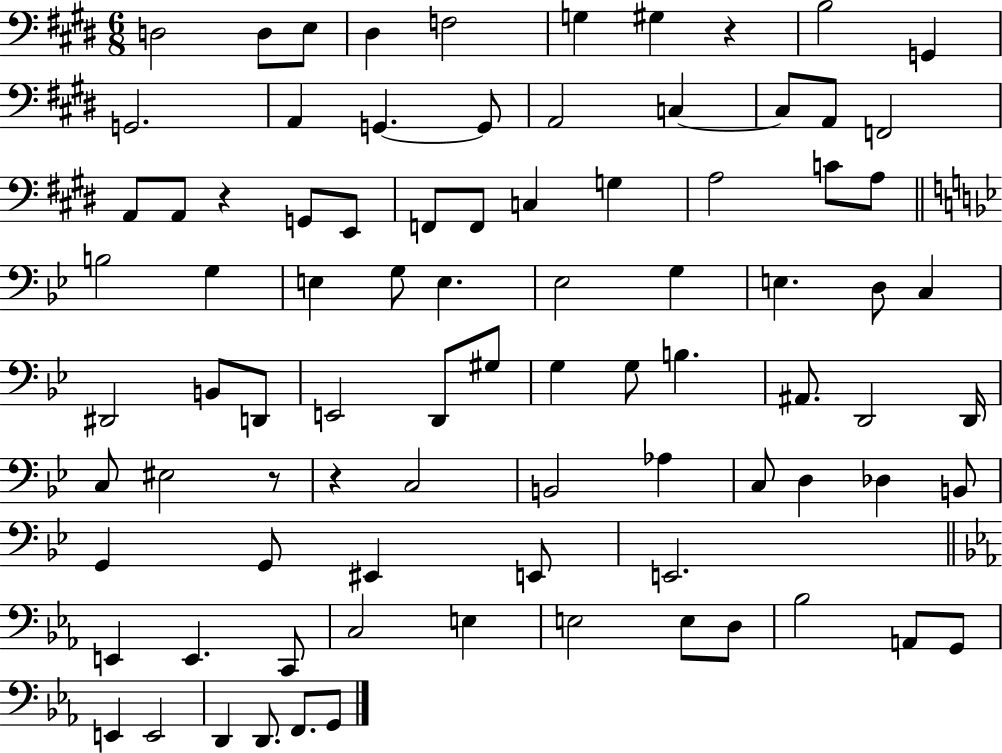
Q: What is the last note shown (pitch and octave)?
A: G2